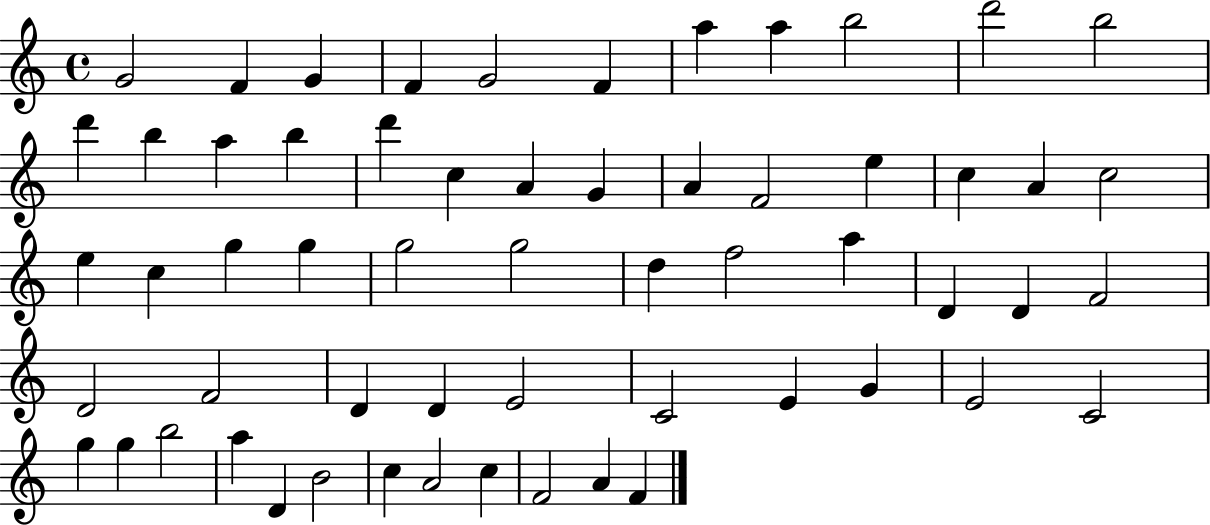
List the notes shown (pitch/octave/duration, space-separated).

G4/h F4/q G4/q F4/q G4/h F4/q A5/q A5/q B5/h D6/h B5/h D6/q B5/q A5/q B5/q D6/q C5/q A4/q G4/q A4/q F4/h E5/q C5/q A4/q C5/h E5/q C5/q G5/q G5/q G5/h G5/h D5/q F5/h A5/q D4/q D4/q F4/h D4/h F4/h D4/q D4/q E4/h C4/h E4/q G4/q E4/h C4/h G5/q G5/q B5/h A5/q D4/q B4/h C5/q A4/h C5/q F4/h A4/q F4/q